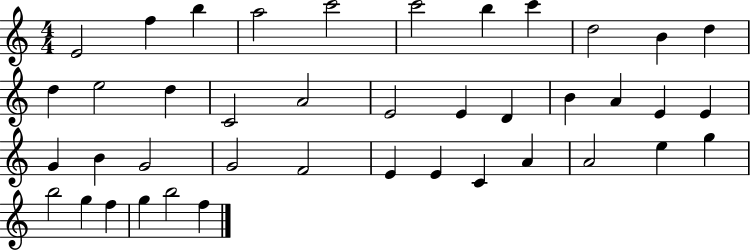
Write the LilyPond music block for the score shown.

{
  \clef treble
  \numericTimeSignature
  \time 4/4
  \key c \major
  e'2 f''4 b''4 | a''2 c'''2 | c'''2 b''4 c'''4 | d''2 b'4 d''4 | \break d''4 e''2 d''4 | c'2 a'2 | e'2 e'4 d'4 | b'4 a'4 e'4 e'4 | \break g'4 b'4 g'2 | g'2 f'2 | e'4 e'4 c'4 a'4 | a'2 e''4 g''4 | \break b''2 g''4 f''4 | g''4 b''2 f''4 | \bar "|."
}